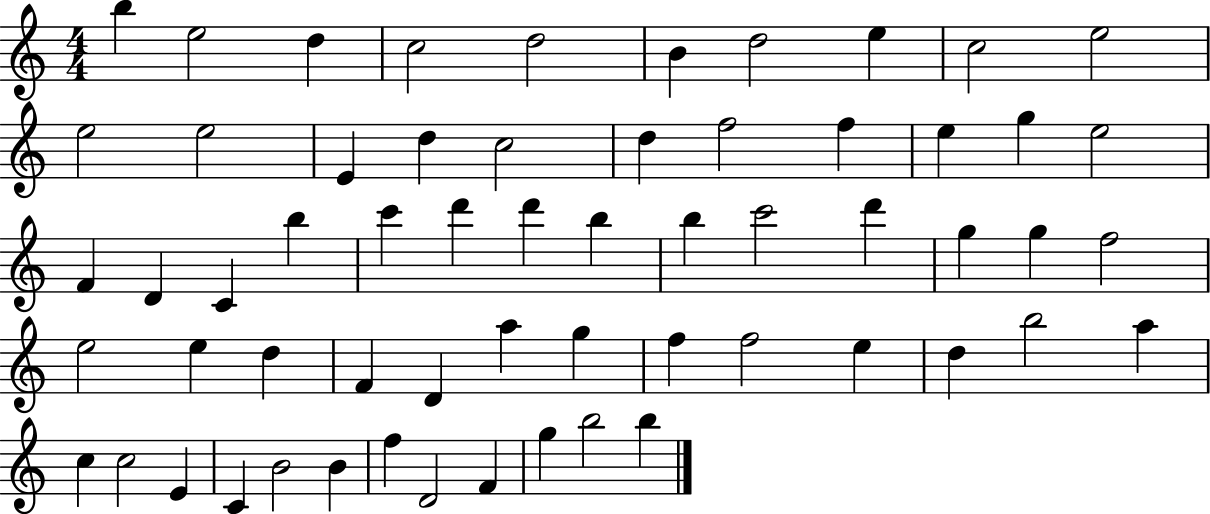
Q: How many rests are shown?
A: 0